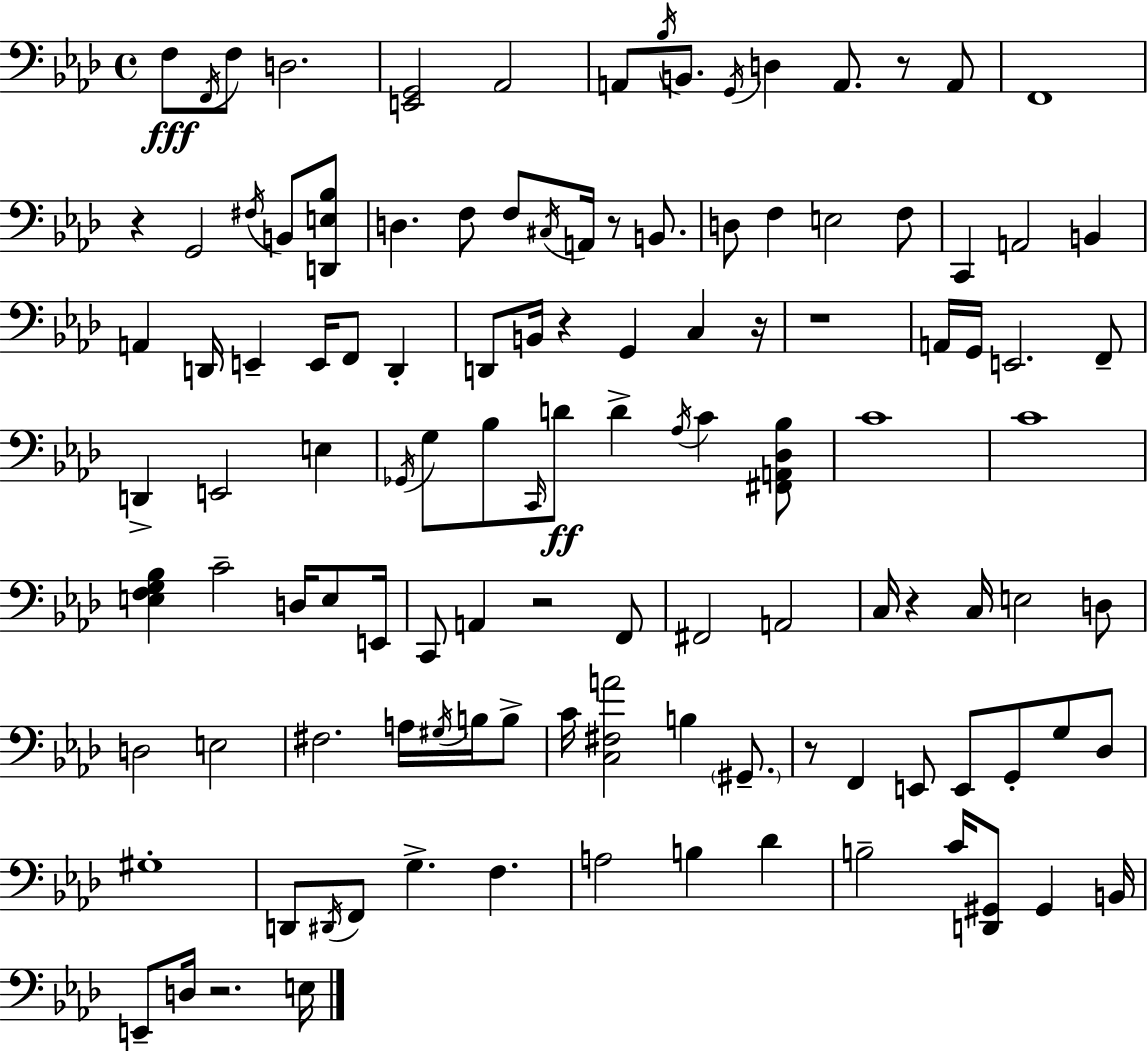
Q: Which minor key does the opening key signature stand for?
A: F minor